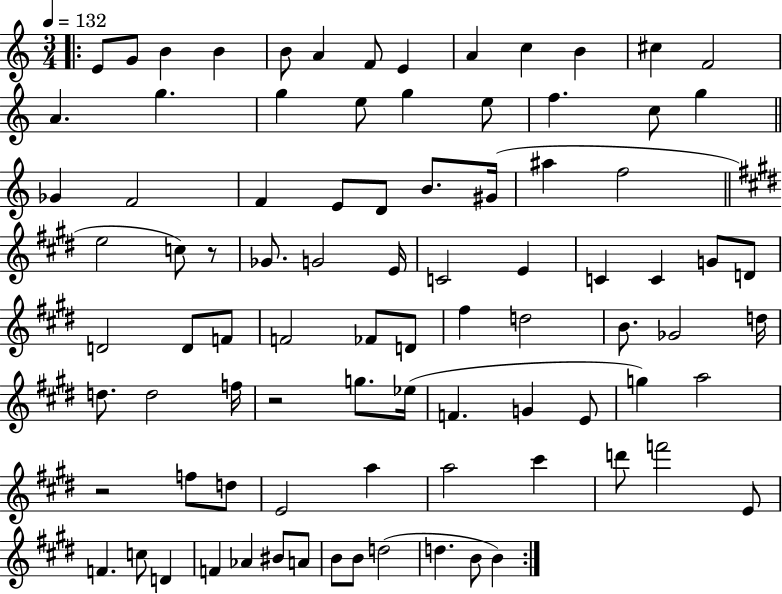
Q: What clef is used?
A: treble